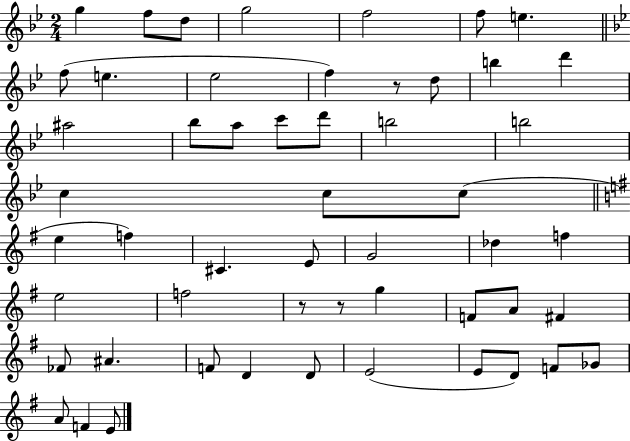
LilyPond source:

{
  \clef treble
  \numericTimeSignature
  \time 2/4
  \key bes \major
  g''4 f''8 d''8 | g''2 | f''2 | f''8 e''4. | \break \bar "||" \break \key bes \major f''8( e''4. | ees''2 | f''4) r8 d''8 | b''4 d'''4 | \break ais''2 | bes''8 a''8 c'''8 d'''8 | b''2 | b''2 | \break c''4 c''8 c''8( | \bar "||" \break \key g \major e''4 f''4) | cis'4. e'8 | g'2 | des''4 f''4 | \break e''2 | f''2 | r8 r8 g''4 | f'8 a'8 fis'4 | \break fes'8 ais'4. | f'8 d'4 d'8 | e'2( | e'8 d'8) f'8 ges'8 | \break a'8 f'4 e'8 | \bar "|."
}